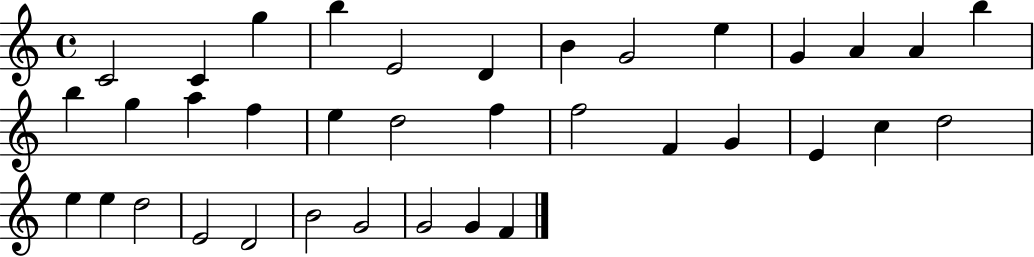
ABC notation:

X:1
T:
M:C
L:1/8
K:C
C4 C2 g2 | b2 E4 D2 | B2 G4 e2 | G2 A2 A2 b2 |
b2 g2 a2 f2 | e2 d4 f2 | f4 F2 G2 | E2 c2 d4 |
e2 e2 d4 | E4 D4 | B4 G4 | G4 G2 F2 |]